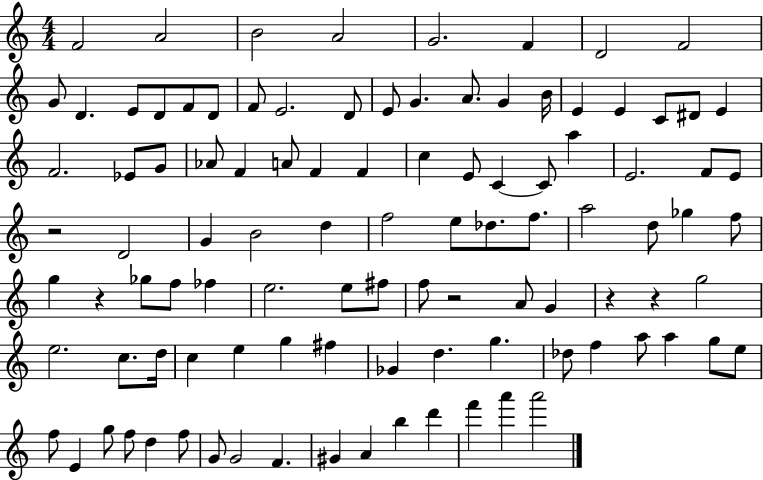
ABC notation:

X:1
T:
M:4/4
L:1/8
K:C
F4 A4 | B4 A4 | G6 F2 | D4 F4 |
G D3 E D F D | F E6 D | E G3 A3/2 G2 B/2 | E2 E2 C ^D E2 |
F6 _E G | _A F2 =A F2 F2 | c2 E C2- C a2 | E6 F E |
z4 D4 | G2 B4 d2 | f4 e _d3/2 f3/2 | a4 d _g2 f |
g2 z2 _g f _f2 | e6 e ^f | f z4 A G2 | z2 z2 g4 |
e6 c3/2 d/2 | c2 e2 g2 ^f2 | _G2 d3 =g3 | _d f2 a a2 g e |
f E2 g f d2 f | G G4 F3 | ^G2 A2 b2 d'2 | f'2 a'2 a'4 |]